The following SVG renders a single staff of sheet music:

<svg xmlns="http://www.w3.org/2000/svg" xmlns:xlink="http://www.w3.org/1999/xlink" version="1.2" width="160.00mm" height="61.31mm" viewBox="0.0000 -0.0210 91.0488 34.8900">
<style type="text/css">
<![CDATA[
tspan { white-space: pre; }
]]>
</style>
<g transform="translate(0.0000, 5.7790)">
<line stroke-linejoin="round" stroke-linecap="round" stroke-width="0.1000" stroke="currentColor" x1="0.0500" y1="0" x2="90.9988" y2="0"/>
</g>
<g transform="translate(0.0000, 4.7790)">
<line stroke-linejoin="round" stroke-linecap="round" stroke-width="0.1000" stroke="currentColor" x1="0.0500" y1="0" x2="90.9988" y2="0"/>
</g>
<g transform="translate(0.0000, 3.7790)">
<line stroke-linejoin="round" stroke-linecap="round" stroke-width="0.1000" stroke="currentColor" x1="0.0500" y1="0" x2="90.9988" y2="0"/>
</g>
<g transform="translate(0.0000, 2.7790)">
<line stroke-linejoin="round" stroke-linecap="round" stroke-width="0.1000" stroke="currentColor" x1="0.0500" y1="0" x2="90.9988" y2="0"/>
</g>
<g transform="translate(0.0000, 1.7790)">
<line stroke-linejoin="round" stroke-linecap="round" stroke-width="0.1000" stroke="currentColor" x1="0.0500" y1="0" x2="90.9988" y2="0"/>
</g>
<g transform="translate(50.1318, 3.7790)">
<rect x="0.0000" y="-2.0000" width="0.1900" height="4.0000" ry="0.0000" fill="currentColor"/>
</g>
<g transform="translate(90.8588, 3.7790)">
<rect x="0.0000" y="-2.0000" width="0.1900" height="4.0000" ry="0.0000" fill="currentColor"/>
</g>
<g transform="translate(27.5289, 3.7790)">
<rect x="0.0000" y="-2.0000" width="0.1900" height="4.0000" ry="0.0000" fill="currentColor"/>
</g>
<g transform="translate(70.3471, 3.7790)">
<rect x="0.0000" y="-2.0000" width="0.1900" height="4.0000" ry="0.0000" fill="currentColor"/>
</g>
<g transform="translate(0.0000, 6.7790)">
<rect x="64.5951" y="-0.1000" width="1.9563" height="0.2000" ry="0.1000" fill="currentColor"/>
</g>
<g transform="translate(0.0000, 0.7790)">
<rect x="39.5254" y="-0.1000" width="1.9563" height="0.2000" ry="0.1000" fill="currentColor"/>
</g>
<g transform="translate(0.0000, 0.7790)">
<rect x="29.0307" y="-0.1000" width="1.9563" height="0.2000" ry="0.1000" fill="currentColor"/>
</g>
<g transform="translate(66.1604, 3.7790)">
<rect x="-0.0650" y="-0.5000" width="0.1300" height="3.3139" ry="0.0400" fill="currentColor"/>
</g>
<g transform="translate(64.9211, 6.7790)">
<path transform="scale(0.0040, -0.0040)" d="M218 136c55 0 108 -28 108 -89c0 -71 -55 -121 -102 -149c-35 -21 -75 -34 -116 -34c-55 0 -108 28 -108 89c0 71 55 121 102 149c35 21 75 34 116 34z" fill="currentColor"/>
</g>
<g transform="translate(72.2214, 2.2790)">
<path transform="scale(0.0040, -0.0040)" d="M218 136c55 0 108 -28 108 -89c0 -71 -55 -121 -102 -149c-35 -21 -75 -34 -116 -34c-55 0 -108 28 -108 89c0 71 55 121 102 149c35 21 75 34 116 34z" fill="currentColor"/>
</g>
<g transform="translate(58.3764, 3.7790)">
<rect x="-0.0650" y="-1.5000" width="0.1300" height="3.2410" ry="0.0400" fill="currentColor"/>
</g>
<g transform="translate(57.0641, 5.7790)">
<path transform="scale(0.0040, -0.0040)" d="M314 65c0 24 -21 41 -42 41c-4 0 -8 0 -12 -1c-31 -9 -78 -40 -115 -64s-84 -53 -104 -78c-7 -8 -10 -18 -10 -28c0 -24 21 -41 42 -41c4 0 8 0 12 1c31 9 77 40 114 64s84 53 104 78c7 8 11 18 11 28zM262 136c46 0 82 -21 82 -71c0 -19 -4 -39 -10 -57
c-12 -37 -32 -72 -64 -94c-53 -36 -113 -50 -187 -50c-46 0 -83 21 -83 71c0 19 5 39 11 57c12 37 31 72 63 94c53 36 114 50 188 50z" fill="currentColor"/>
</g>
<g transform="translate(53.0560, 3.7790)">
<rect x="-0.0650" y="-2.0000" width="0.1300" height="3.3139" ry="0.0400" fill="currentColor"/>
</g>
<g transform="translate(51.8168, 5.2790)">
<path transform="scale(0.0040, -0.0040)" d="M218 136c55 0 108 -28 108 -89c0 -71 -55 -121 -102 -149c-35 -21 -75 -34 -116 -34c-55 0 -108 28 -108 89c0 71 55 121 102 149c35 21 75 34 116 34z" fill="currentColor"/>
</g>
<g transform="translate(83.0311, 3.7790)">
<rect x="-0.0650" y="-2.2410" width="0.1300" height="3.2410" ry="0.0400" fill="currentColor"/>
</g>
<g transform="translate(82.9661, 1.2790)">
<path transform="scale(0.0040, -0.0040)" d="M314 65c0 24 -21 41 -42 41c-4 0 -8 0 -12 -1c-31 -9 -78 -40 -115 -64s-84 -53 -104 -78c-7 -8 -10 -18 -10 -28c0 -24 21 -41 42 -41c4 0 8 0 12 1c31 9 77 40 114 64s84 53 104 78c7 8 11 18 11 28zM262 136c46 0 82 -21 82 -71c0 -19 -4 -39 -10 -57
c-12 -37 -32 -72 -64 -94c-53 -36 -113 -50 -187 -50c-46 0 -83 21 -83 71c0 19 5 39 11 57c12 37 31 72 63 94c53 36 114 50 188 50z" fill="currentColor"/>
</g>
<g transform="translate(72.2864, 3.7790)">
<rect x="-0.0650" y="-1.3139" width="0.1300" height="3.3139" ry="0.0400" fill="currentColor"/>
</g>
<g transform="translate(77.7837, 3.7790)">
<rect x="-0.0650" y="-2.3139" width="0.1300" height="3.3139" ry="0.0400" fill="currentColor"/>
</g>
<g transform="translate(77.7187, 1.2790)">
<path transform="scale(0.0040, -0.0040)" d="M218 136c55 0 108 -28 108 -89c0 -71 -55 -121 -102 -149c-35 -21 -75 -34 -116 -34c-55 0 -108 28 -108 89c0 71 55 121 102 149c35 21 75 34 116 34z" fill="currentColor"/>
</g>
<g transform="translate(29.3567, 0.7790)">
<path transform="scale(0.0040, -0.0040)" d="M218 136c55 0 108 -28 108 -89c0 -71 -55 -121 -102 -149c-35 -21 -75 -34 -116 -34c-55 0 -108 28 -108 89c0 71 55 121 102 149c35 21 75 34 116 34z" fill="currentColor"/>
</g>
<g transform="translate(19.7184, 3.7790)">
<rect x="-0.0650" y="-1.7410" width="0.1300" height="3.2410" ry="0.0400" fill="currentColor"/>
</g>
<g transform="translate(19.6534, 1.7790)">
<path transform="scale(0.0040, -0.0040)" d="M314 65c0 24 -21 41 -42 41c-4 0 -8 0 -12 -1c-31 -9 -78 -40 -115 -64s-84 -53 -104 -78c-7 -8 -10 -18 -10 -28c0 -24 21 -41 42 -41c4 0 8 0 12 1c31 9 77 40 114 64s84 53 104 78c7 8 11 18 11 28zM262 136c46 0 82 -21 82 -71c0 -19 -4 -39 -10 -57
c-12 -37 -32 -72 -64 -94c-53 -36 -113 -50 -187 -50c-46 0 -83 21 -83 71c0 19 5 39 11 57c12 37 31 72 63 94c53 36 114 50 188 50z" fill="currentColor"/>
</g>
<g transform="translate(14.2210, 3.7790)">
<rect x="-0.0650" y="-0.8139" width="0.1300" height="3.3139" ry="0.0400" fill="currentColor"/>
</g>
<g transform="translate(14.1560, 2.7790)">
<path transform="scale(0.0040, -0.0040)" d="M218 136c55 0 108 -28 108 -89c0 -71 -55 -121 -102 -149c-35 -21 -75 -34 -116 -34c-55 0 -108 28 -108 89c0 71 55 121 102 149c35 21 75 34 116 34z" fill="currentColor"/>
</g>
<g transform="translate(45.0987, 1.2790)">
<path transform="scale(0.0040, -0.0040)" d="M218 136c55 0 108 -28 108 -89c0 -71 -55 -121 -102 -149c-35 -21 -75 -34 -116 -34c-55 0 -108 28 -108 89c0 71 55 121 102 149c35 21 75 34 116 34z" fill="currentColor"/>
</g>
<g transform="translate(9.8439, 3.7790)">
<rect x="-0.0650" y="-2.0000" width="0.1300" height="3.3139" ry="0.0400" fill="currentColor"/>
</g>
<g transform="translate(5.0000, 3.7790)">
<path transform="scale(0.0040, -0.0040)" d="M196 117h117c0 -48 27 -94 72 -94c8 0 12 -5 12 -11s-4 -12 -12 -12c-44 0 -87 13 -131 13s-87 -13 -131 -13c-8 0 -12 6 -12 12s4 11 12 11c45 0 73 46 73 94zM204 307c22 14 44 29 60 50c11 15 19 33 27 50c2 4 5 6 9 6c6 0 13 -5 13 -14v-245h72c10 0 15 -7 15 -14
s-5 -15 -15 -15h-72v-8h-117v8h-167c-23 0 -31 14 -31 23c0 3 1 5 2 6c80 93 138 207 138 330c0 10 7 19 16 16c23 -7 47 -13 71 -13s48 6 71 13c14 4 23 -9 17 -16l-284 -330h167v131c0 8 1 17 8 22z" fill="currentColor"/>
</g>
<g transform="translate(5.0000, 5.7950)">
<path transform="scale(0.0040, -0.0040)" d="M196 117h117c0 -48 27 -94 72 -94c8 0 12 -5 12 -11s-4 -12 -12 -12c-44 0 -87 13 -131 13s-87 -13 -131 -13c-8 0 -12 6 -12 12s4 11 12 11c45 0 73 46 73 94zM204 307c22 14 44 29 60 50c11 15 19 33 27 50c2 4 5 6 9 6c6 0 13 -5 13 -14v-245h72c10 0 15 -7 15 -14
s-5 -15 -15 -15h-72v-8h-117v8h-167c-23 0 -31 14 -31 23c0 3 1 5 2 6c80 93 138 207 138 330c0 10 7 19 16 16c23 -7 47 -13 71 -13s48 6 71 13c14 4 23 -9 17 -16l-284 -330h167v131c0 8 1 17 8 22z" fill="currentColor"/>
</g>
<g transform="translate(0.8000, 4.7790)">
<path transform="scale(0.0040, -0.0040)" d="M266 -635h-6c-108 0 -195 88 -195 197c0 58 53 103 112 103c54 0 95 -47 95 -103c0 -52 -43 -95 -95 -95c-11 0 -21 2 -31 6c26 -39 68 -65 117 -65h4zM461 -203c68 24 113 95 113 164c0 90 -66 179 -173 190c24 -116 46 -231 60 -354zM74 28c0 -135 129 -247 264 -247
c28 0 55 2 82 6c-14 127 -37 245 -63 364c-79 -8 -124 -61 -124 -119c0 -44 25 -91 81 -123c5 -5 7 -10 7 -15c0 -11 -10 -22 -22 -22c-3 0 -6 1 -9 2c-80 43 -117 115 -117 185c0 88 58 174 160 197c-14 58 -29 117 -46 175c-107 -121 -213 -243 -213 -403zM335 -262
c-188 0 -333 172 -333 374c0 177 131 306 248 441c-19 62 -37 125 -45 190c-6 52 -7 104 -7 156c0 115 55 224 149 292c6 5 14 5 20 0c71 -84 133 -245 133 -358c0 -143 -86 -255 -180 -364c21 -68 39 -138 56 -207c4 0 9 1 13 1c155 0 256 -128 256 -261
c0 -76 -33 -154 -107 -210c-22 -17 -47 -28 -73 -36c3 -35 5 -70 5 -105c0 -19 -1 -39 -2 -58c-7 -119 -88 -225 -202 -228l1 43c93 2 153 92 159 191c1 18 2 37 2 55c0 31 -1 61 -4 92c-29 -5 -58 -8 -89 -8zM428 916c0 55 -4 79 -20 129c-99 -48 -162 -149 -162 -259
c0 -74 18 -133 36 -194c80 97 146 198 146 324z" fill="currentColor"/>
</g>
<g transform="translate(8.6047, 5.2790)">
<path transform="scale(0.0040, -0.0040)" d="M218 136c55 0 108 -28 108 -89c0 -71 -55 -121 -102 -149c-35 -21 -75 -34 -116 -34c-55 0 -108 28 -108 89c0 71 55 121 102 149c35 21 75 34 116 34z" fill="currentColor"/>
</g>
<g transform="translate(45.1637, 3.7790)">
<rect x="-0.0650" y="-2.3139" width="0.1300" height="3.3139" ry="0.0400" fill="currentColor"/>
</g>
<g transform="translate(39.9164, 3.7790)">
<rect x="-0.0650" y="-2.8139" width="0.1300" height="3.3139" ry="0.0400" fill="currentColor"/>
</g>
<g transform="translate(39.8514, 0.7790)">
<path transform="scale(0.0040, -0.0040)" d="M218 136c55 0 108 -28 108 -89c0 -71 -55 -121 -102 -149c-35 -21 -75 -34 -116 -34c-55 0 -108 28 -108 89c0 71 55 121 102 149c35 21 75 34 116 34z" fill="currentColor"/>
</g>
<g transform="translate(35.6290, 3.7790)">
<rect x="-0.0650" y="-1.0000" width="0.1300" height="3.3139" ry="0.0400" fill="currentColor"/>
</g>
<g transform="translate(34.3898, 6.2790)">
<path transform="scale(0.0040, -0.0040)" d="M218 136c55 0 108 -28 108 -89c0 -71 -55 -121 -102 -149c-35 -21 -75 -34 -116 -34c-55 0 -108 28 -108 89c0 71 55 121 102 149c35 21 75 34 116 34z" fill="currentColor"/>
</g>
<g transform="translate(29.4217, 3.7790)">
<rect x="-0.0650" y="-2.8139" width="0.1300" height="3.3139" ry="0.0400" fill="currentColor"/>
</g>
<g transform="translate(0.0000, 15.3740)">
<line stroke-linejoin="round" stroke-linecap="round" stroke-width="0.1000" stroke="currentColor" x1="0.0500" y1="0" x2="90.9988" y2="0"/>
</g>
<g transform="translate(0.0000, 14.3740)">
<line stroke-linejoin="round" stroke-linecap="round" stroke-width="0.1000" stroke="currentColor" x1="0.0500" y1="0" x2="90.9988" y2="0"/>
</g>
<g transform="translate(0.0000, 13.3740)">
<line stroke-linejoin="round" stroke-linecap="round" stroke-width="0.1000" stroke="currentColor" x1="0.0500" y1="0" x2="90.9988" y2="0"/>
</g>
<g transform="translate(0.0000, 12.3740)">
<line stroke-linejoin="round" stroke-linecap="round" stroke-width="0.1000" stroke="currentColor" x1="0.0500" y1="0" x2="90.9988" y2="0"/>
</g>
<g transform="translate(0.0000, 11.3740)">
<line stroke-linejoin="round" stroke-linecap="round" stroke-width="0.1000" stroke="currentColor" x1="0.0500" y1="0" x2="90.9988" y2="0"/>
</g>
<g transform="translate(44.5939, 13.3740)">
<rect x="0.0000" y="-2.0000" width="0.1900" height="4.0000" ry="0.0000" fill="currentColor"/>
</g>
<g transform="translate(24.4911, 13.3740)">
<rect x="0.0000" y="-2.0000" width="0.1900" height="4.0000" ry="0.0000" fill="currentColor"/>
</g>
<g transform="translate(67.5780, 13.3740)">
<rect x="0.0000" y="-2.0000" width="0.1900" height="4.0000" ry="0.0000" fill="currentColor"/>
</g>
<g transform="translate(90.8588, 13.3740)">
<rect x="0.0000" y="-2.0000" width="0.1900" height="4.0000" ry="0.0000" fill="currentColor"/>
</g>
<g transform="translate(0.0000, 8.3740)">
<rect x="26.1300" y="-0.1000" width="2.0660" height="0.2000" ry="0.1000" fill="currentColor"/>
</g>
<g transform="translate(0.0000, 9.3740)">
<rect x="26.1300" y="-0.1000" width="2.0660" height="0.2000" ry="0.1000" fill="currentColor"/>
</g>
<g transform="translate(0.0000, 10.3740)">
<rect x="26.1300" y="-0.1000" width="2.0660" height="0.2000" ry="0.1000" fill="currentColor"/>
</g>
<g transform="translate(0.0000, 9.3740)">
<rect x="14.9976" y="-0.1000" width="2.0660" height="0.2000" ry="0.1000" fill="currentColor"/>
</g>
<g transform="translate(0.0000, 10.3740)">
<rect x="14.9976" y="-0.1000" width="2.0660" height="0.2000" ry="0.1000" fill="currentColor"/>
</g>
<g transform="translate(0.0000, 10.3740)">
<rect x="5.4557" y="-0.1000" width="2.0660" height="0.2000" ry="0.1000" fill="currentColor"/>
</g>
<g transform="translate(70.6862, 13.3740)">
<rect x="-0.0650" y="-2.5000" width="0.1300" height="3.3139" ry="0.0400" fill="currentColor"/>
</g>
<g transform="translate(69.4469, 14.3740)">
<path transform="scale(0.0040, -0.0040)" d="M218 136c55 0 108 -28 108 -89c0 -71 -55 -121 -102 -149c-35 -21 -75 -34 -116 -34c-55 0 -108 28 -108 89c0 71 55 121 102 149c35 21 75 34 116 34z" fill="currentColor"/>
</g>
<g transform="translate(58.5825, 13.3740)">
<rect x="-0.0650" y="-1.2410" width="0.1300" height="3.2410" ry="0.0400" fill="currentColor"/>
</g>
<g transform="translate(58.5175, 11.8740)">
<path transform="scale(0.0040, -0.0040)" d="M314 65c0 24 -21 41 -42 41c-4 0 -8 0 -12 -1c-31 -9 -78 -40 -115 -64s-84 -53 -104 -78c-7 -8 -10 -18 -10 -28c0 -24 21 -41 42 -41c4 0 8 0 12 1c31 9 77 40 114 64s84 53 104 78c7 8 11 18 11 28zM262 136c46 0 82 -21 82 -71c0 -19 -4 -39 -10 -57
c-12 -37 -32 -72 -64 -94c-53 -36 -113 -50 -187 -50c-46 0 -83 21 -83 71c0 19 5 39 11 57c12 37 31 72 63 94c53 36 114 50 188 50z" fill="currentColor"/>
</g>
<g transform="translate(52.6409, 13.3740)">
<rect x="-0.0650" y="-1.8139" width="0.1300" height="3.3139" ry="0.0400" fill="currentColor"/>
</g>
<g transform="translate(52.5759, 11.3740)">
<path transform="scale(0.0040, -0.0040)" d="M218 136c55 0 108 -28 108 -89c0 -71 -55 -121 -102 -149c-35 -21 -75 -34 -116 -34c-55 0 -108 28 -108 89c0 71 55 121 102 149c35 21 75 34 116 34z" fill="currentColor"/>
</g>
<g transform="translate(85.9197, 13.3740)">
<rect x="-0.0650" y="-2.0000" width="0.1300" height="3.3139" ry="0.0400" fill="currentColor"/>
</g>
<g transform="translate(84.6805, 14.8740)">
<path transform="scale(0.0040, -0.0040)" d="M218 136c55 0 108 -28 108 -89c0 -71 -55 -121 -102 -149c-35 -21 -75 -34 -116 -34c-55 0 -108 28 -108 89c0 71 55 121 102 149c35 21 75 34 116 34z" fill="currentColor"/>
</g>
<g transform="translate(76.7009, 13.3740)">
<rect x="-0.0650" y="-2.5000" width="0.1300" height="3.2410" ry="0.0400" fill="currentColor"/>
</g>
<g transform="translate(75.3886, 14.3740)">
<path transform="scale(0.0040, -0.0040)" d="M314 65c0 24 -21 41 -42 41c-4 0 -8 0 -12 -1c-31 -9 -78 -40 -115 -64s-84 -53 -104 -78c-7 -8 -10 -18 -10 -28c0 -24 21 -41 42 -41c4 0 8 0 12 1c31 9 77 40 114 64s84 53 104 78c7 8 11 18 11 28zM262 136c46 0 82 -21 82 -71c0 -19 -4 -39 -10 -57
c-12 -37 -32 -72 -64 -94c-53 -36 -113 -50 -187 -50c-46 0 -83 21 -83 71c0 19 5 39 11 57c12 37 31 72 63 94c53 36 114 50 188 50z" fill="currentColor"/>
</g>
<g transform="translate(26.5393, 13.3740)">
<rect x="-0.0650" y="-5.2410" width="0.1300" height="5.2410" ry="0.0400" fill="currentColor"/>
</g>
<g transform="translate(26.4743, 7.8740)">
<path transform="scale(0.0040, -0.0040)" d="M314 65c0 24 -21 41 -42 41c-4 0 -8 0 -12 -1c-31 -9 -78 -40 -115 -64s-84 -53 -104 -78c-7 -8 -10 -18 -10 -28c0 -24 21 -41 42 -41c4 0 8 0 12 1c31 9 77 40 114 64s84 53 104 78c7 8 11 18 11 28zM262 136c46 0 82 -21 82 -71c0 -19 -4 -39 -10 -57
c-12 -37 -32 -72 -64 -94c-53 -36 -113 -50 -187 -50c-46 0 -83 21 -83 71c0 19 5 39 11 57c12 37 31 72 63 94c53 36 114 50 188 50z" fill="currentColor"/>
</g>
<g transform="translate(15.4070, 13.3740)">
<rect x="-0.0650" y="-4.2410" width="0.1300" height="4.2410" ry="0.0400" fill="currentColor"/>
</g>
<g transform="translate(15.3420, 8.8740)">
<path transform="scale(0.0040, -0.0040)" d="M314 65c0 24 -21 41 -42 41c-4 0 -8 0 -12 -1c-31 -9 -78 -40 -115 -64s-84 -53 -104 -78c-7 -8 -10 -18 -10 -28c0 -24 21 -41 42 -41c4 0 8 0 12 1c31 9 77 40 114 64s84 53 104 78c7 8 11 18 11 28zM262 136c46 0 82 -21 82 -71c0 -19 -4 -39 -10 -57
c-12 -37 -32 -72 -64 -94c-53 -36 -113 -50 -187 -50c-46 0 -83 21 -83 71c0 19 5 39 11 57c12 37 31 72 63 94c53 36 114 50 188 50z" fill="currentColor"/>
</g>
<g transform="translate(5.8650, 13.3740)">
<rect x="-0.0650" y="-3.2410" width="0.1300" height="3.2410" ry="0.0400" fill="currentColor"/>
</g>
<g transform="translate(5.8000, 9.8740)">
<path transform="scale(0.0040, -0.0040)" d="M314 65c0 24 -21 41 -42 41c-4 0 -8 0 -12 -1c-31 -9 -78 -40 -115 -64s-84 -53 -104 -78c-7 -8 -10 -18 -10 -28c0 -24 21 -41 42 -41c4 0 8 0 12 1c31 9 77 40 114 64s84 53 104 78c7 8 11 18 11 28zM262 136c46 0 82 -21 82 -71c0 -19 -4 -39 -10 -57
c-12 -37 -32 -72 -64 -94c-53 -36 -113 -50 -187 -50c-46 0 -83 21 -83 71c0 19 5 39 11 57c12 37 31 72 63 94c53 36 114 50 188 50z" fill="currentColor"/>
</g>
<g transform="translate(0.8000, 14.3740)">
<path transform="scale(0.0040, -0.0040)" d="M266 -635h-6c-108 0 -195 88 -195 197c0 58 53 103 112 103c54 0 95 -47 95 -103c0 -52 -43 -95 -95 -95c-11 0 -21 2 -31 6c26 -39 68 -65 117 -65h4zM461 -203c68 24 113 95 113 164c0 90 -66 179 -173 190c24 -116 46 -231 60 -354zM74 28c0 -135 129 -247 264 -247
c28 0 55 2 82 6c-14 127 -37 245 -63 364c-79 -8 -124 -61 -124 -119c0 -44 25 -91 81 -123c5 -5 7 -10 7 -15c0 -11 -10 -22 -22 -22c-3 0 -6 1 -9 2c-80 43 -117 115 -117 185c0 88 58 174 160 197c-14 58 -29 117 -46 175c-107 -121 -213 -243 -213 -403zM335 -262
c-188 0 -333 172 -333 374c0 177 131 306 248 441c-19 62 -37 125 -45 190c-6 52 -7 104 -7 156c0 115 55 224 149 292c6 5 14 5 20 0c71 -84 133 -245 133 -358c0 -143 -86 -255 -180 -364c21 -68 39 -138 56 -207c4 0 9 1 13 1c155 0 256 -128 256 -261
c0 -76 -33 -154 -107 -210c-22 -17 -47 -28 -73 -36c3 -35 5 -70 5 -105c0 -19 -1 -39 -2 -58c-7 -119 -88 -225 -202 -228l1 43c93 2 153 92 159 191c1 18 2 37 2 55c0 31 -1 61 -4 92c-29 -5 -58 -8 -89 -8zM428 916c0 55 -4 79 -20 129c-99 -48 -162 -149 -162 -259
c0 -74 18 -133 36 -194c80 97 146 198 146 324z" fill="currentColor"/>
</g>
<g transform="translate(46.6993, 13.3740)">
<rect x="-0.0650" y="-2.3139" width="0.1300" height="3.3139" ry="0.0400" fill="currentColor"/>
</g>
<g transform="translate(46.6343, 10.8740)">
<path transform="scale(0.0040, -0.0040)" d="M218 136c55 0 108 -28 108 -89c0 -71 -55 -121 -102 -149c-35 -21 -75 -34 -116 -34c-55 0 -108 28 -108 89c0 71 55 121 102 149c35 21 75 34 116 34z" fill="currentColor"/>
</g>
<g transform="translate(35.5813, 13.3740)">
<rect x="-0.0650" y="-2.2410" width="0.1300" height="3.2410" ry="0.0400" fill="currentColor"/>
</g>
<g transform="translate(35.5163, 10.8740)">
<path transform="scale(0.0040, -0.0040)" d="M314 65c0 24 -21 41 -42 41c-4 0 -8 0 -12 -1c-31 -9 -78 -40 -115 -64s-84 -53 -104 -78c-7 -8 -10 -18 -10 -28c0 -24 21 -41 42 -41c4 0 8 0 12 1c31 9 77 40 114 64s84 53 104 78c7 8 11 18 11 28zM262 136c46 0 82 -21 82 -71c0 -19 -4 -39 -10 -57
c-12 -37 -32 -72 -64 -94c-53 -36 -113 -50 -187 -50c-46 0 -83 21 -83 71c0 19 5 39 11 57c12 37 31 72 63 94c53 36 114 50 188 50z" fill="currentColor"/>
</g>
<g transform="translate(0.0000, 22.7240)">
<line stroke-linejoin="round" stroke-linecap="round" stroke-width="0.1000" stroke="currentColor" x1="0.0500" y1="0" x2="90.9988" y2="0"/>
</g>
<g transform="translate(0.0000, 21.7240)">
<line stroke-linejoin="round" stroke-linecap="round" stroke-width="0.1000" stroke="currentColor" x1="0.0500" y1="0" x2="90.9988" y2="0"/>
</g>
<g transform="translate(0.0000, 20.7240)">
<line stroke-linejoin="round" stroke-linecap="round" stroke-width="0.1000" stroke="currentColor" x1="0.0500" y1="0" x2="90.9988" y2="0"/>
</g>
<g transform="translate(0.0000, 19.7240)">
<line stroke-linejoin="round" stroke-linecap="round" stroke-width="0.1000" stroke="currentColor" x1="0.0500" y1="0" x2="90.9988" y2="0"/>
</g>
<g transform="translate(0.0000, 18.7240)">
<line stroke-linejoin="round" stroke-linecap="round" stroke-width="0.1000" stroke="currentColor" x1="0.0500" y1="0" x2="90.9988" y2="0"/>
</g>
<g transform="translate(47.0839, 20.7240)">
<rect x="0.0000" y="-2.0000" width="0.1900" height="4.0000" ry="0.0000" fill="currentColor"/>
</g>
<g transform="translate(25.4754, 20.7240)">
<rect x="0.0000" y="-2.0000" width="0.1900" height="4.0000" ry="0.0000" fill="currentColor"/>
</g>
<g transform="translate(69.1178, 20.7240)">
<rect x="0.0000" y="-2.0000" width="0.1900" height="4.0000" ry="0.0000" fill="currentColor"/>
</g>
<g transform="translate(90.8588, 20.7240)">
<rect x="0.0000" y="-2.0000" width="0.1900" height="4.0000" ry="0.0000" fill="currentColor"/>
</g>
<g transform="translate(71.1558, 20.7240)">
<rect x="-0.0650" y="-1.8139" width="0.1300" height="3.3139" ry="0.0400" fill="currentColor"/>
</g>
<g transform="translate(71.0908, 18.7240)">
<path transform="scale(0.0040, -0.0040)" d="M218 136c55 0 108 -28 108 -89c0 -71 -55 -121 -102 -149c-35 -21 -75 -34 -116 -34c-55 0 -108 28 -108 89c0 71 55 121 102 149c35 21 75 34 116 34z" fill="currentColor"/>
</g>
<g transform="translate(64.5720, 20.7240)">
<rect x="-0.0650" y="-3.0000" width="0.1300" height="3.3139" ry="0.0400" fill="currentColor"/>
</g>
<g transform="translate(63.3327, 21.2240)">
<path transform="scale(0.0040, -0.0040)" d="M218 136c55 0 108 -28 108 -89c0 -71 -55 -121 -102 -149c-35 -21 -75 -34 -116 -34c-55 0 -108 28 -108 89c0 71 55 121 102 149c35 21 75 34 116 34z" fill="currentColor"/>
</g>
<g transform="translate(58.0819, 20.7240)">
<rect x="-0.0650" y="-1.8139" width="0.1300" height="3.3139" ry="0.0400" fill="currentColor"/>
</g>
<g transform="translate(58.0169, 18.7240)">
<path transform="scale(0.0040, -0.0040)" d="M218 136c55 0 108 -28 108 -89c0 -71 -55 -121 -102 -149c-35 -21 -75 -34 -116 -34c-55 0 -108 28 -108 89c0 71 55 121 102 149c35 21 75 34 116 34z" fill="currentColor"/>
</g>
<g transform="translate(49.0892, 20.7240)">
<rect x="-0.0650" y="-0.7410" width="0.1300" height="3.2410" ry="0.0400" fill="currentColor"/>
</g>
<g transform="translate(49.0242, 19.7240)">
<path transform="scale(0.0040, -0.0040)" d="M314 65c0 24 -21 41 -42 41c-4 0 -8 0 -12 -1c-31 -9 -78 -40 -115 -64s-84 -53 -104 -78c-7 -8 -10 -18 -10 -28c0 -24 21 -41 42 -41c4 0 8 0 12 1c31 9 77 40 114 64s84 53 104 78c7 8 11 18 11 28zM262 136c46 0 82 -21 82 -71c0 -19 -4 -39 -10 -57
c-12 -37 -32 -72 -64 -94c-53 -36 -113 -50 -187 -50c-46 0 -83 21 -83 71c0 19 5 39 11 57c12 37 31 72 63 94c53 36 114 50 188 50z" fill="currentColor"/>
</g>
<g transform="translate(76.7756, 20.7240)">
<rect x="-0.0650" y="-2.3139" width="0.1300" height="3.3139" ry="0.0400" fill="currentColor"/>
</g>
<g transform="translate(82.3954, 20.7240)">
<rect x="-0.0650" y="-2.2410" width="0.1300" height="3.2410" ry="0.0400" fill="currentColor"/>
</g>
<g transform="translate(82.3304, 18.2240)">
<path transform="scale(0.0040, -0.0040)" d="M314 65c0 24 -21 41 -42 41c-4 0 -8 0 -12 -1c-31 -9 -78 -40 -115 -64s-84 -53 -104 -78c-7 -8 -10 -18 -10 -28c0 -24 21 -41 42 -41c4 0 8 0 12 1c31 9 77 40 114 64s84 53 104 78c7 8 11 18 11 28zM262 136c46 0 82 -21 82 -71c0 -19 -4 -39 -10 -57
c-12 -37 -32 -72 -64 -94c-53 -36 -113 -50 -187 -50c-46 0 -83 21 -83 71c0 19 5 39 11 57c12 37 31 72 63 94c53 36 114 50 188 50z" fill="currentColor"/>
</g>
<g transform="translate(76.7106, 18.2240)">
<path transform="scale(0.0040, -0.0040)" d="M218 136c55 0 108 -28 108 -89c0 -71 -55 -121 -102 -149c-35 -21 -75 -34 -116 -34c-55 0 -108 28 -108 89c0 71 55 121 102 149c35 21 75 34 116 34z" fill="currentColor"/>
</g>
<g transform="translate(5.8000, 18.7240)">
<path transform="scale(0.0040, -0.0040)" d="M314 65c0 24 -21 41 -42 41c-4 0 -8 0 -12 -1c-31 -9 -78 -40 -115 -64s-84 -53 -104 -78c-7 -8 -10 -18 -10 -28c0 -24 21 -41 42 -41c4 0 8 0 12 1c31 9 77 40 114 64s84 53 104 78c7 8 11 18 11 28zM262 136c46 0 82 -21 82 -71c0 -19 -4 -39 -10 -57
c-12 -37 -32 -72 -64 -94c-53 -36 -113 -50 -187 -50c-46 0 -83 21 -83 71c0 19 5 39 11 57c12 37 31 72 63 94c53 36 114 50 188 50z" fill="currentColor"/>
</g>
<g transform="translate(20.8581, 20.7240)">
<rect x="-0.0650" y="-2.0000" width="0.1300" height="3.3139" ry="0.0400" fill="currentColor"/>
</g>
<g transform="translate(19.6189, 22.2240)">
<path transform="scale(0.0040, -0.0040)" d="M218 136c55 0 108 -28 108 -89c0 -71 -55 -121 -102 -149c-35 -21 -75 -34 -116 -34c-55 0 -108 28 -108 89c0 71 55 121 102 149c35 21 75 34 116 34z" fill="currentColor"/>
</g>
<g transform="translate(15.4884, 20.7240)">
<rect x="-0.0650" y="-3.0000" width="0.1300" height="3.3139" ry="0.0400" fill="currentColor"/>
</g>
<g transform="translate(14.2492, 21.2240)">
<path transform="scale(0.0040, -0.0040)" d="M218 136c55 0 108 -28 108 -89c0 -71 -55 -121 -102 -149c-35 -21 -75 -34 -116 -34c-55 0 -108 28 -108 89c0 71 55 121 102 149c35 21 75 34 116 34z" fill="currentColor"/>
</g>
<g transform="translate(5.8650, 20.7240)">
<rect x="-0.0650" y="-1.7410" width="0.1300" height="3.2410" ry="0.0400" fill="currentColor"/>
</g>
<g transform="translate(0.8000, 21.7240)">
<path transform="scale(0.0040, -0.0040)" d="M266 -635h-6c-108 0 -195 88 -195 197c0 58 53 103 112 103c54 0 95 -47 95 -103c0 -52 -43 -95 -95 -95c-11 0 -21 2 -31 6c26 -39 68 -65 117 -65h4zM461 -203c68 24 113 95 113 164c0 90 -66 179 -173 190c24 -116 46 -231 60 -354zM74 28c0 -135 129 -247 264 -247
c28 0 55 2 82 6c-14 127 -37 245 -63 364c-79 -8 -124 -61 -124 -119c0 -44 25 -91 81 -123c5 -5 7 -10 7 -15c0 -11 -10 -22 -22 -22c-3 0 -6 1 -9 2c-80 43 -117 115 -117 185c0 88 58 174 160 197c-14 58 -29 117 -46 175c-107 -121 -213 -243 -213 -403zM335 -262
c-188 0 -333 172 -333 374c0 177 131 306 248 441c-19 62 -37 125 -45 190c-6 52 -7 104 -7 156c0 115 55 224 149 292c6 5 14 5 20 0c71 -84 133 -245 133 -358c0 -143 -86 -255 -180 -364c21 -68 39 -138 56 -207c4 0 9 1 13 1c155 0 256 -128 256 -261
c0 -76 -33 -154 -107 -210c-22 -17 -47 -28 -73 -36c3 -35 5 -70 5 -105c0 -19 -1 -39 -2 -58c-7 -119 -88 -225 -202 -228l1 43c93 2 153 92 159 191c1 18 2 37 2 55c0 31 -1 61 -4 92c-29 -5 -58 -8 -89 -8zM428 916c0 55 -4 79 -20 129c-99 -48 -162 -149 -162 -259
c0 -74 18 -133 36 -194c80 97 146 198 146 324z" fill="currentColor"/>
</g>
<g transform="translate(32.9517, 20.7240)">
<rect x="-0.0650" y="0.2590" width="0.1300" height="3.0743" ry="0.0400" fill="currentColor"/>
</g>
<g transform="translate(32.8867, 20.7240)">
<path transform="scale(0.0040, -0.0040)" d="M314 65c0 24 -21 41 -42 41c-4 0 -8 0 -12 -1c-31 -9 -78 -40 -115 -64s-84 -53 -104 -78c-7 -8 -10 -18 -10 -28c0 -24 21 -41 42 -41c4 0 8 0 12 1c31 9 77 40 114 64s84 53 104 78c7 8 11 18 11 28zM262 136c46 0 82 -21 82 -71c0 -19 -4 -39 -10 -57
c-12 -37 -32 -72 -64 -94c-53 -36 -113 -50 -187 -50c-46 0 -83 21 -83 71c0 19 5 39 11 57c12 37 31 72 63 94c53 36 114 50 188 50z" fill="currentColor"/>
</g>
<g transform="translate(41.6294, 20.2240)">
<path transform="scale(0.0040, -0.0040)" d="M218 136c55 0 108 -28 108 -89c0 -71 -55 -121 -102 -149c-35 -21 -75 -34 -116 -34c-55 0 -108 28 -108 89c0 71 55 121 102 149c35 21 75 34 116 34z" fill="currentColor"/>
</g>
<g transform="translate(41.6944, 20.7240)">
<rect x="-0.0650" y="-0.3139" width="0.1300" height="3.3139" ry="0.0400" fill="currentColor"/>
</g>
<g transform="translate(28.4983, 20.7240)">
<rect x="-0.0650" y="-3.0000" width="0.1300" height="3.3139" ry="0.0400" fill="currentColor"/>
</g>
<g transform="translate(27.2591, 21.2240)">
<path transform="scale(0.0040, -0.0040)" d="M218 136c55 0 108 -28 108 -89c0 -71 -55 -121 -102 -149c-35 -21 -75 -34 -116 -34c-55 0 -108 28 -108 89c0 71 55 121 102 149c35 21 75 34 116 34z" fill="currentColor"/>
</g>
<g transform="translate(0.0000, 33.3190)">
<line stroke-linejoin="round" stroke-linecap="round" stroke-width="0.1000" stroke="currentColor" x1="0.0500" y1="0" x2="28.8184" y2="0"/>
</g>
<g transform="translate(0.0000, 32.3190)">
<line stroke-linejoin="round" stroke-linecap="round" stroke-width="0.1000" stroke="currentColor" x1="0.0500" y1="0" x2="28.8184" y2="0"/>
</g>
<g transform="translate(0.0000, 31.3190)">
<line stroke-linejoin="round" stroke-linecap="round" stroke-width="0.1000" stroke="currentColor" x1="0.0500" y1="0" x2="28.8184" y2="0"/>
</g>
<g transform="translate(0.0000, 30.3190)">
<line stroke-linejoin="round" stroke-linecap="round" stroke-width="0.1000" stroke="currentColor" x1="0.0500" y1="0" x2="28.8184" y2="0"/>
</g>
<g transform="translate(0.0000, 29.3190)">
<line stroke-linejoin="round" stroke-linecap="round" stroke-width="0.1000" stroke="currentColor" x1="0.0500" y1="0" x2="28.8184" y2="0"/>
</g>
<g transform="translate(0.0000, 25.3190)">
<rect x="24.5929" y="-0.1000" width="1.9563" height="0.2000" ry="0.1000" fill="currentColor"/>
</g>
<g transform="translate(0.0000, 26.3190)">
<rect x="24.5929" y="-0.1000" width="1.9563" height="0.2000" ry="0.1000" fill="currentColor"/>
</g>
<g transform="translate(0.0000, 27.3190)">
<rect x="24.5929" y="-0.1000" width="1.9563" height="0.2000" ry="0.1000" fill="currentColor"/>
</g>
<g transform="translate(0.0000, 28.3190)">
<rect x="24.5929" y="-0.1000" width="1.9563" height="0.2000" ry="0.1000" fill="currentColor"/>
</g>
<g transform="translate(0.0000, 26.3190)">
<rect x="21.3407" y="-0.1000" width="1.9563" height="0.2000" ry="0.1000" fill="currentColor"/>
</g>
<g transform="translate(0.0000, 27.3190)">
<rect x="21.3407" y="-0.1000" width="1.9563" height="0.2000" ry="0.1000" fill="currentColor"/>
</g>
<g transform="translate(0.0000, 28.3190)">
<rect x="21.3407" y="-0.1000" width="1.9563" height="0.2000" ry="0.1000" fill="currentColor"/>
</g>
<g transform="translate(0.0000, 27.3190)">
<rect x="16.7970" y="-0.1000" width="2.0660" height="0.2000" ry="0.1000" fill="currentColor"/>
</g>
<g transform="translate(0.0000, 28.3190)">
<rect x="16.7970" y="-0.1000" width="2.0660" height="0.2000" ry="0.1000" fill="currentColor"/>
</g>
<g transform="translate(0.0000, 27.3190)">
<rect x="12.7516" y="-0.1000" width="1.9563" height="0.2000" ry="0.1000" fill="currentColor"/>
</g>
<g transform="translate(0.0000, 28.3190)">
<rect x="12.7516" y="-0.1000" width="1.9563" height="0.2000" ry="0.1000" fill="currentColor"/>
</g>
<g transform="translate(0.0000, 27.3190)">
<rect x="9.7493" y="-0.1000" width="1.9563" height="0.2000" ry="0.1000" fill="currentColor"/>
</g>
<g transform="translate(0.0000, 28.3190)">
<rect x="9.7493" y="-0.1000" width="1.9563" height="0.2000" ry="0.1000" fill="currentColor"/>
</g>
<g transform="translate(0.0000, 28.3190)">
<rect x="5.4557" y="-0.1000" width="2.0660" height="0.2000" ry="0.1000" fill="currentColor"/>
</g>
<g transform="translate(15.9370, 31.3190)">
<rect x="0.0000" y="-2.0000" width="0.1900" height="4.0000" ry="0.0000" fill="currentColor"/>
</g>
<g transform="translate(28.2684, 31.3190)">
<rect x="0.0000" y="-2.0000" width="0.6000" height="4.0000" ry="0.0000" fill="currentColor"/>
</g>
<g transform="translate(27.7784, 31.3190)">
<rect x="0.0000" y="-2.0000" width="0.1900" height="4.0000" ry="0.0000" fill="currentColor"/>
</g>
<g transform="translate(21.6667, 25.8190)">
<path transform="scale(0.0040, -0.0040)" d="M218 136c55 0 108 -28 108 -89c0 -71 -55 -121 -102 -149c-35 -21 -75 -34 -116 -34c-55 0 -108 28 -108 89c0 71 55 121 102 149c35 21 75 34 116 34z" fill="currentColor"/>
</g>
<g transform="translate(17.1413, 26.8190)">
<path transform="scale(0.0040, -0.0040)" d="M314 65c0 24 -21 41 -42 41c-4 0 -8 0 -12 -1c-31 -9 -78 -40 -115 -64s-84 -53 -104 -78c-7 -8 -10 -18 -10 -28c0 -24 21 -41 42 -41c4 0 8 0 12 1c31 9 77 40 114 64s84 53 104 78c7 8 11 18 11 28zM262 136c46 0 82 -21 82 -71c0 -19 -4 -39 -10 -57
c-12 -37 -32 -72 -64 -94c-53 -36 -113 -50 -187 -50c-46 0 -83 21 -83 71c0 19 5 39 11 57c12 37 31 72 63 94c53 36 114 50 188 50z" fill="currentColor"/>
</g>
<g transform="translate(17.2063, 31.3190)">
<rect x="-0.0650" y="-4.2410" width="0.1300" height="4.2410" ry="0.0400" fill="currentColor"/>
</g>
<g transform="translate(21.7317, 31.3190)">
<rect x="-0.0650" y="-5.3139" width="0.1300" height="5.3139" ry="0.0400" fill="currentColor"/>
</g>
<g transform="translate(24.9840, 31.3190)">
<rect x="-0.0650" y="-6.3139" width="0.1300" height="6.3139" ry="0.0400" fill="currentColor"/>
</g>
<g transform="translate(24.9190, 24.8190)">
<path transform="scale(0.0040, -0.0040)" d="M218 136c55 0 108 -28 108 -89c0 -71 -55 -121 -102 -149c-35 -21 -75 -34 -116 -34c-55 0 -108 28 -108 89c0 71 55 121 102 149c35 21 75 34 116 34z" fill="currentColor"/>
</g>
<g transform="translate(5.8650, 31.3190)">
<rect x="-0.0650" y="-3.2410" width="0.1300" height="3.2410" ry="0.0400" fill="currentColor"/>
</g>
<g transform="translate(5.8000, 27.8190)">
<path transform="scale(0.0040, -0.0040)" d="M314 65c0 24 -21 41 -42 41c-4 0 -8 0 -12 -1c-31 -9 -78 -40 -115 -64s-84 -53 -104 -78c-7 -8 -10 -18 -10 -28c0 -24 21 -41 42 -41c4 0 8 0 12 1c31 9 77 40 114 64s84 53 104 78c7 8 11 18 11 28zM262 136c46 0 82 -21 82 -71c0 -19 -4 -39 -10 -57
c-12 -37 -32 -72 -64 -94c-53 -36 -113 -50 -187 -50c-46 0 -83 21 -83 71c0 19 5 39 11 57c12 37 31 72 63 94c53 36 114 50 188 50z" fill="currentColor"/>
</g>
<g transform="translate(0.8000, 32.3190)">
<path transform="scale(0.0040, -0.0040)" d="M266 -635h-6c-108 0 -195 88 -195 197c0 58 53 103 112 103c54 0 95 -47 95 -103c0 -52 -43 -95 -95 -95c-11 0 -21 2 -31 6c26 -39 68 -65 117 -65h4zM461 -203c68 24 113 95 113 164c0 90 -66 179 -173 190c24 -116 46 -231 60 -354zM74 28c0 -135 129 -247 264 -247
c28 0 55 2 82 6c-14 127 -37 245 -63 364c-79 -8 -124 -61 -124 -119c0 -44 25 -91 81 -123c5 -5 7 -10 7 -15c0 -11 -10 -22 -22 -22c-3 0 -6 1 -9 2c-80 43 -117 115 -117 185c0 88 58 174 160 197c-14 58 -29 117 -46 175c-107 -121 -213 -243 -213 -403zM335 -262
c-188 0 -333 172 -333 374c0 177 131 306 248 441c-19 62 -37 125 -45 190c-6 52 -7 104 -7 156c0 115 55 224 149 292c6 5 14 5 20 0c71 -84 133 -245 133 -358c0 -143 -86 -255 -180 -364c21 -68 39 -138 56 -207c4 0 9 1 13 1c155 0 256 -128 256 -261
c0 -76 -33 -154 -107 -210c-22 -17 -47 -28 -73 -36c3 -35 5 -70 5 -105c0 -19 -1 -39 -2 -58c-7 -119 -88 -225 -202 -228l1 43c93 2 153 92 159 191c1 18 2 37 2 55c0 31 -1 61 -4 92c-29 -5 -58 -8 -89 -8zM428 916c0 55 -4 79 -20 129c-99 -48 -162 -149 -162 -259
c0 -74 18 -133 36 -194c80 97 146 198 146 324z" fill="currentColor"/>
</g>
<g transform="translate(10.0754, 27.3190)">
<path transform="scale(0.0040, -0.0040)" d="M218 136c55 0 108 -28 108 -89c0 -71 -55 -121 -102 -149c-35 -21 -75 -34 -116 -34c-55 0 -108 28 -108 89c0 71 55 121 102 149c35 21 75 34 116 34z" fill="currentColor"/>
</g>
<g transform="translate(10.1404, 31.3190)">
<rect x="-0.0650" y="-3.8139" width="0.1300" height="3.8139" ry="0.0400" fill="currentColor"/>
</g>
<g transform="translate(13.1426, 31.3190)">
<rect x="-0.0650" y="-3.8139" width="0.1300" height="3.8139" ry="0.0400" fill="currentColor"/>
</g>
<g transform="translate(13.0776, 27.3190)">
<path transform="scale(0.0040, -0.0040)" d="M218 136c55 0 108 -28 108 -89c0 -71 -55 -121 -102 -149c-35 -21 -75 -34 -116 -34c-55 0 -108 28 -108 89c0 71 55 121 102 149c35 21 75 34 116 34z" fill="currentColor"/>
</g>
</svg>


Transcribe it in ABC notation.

X:1
T:
M:4/4
L:1/8
K:C
F2 d2 f4 | a2 D2 a2 g2 | F2 E4 C2 | e2 g2 g4 |
b4 d'4 | f'4 g4 | g2 f2 e4 | G2 G4 F2 |
f4 A2 F2 | A2 B4 c2 | d4 f2 A2 | f2 g2 g4 |
b4 c'2 c'2 | d'4 f'2 a'2 |]